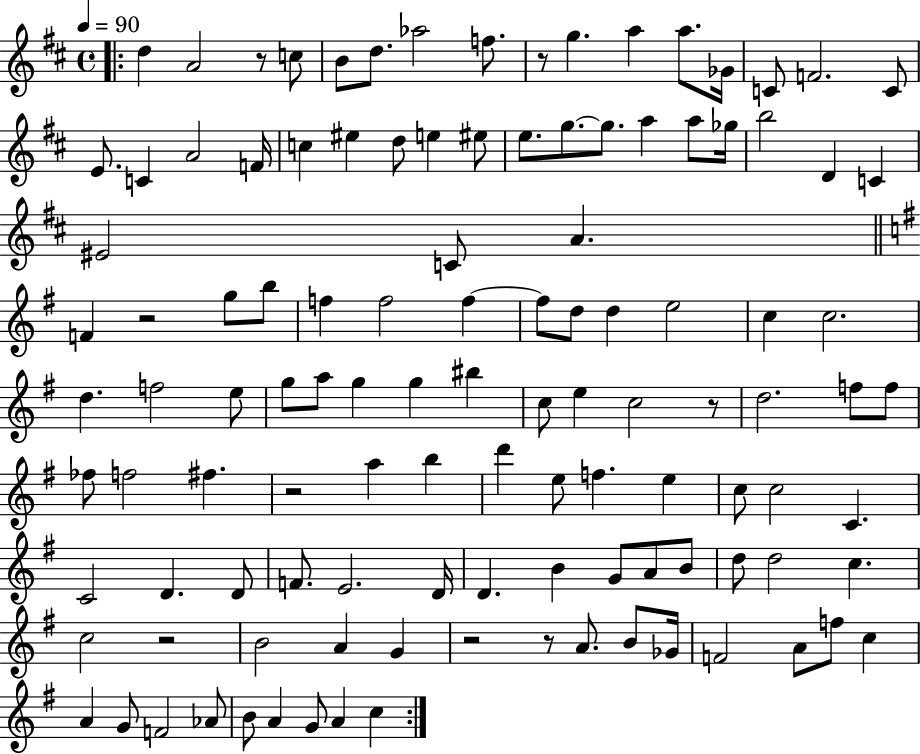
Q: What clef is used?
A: treble